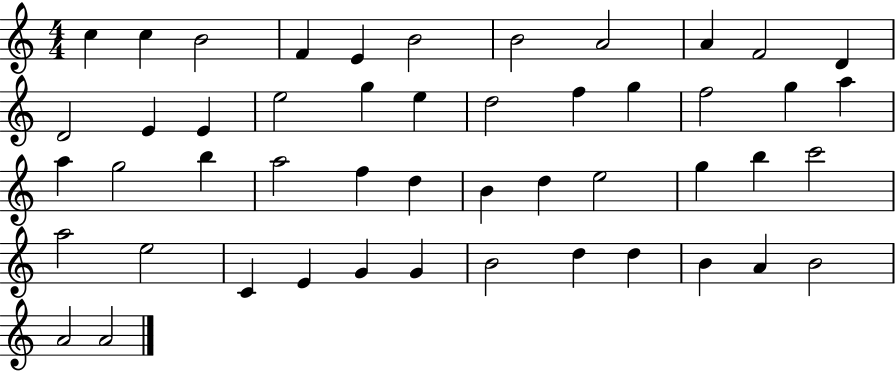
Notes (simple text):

C5/q C5/q B4/h F4/q E4/q B4/h B4/h A4/h A4/q F4/h D4/q D4/h E4/q E4/q E5/h G5/q E5/q D5/h F5/q G5/q F5/h G5/q A5/q A5/q G5/h B5/q A5/h F5/q D5/q B4/q D5/q E5/h G5/q B5/q C6/h A5/h E5/h C4/q E4/q G4/q G4/q B4/h D5/q D5/q B4/q A4/q B4/h A4/h A4/h